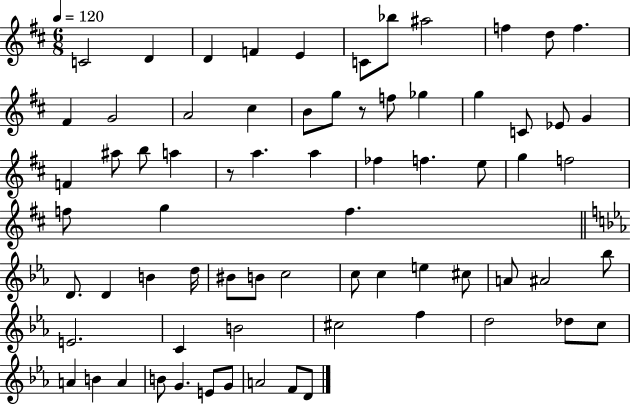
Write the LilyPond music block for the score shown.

{
  \clef treble
  \numericTimeSignature
  \time 6/8
  \key d \major
  \tempo 4 = 120
  c'2 d'4 | d'4 f'4 e'4 | c'8 bes''8 ais''2 | f''4 d''8 f''4. | \break fis'4 g'2 | a'2 cis''4 | b'8 g''8 r8 f''8 ges''4 | g''4 c'8 ees'8 g'4 | \break f'4 ais''8 b''8 a''4 | r8 a''4. a''4 | fes''4 f''4. e''8 | g''4 f''2 | \break f''8 g''4 f''4. | \bar "||" \break \key c \minor d'8. d'4 b'4 d''16 | bis'8 b'8 c''2 | c''8 c''4 e''4 cis''8 | a'8 ais'2 bes''8 | \break e'2. | c'4 b'2 | cis''2 f''4 | d''2 des''8 c''8 | \break a'4 b'4 a'4 | b'8 g'4. e'8 g'8 | a'2 f'8 d'8 | \bar "|."
}